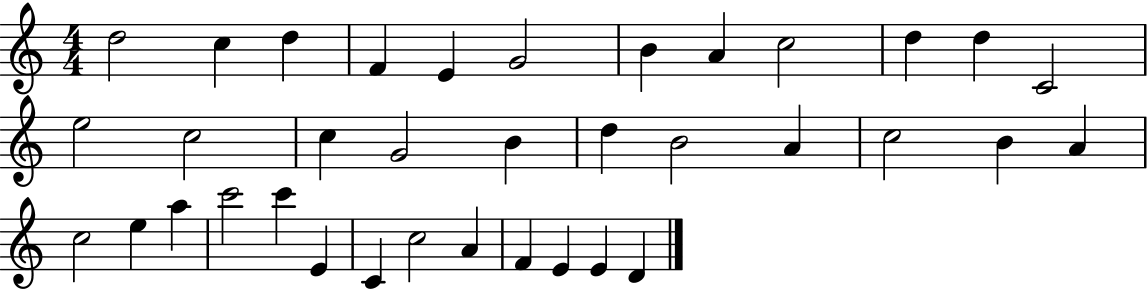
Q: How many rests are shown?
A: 0